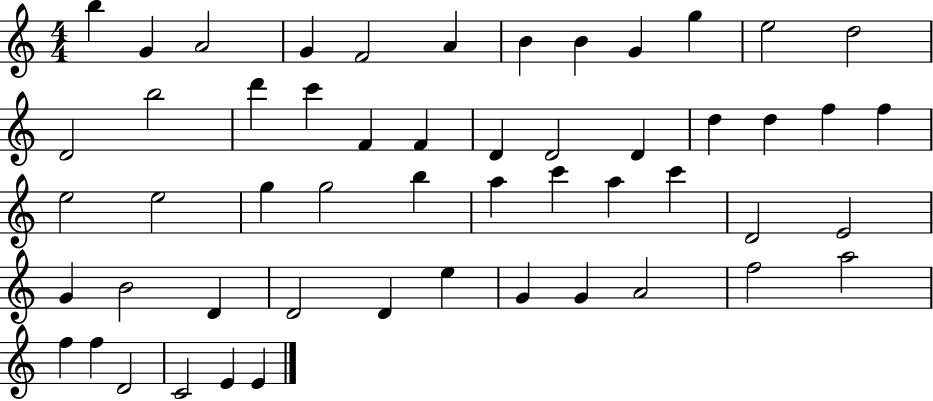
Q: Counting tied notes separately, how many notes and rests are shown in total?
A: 53